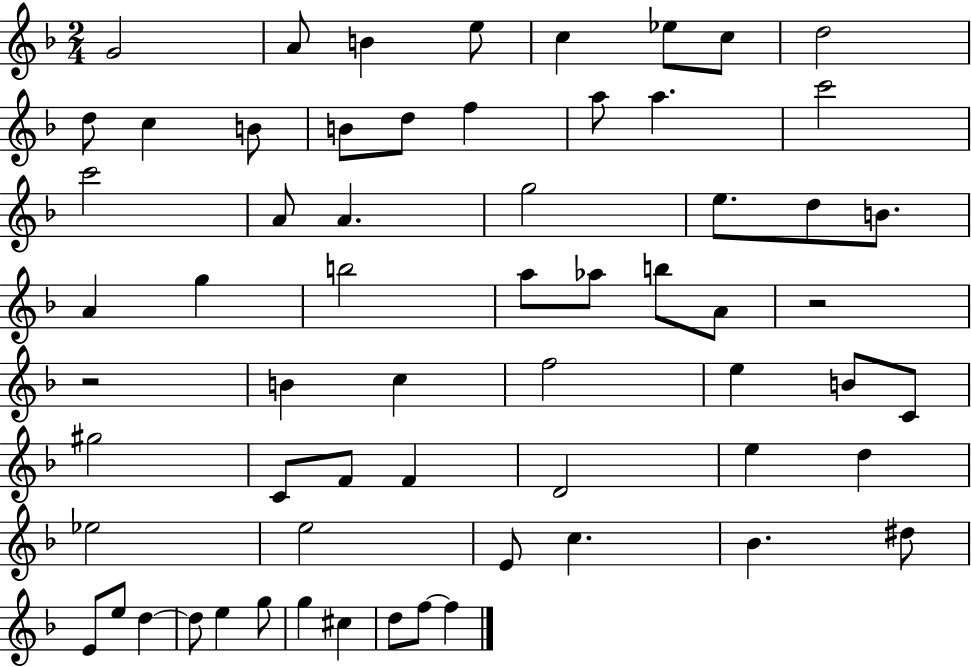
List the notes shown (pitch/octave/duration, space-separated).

G4/h A4/e B4/q E5/e C5/q Eb5/e C5/e D5/h D5/e C5/q B4/e B4/e D5/e F5/q A5/e A5/q. C6/h C6/h A4/e A4/q. G5/h E5/e. D5/e B4/e. A4/q G5/q B5/h A5/e Ab5/e B5/e A4/e R/h R/h B4/q C5/q F5/h E5/q B4/e C4/e G#5/h C4/e F4/e F4/q D4/h E5/q D5/q Eb5/h E5/h E4/e C5/q. Bb4/q. D#5/e E4/e E5/e D5/q D5/e E5/q G5/e G5/q C#5/q D5/e F5/e F5/q